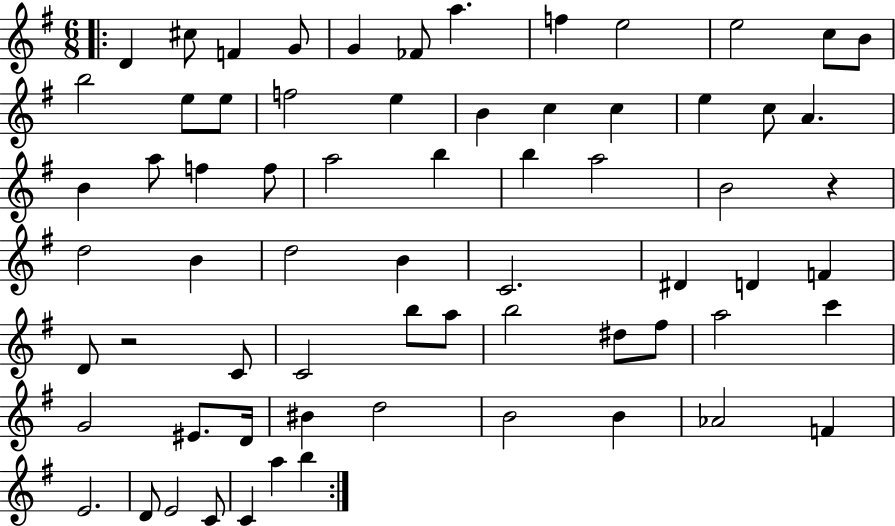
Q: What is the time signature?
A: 6/8